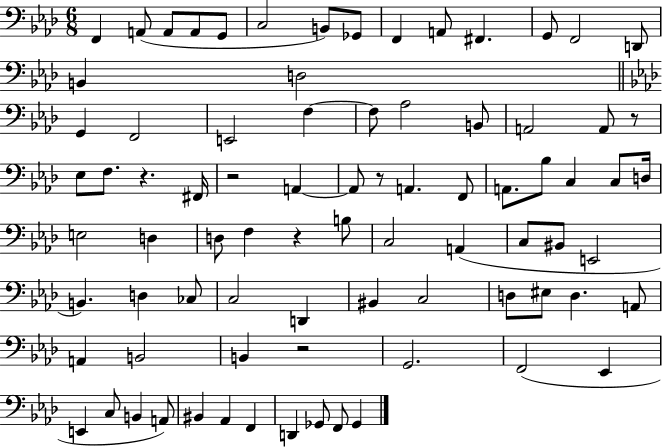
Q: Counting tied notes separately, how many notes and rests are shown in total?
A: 81